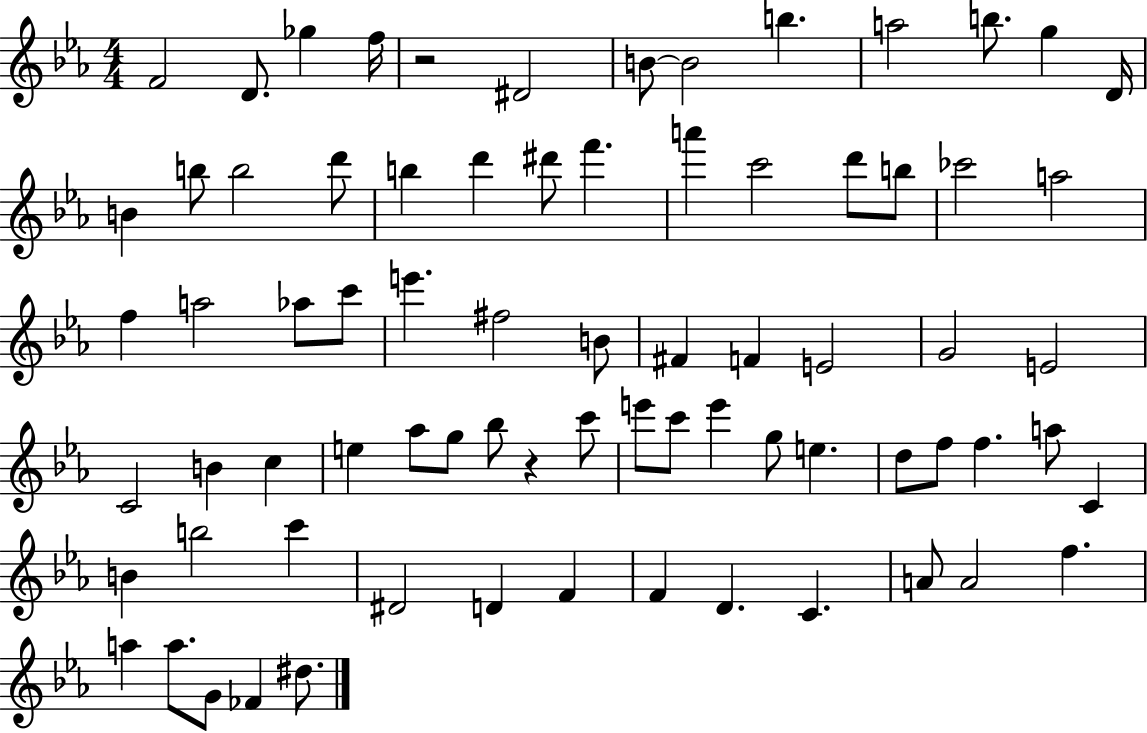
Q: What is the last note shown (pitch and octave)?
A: D#5